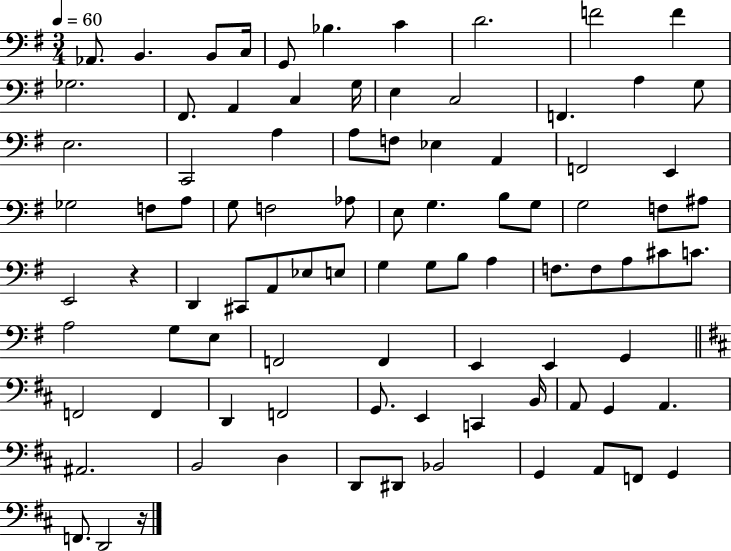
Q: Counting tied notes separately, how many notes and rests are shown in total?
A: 90